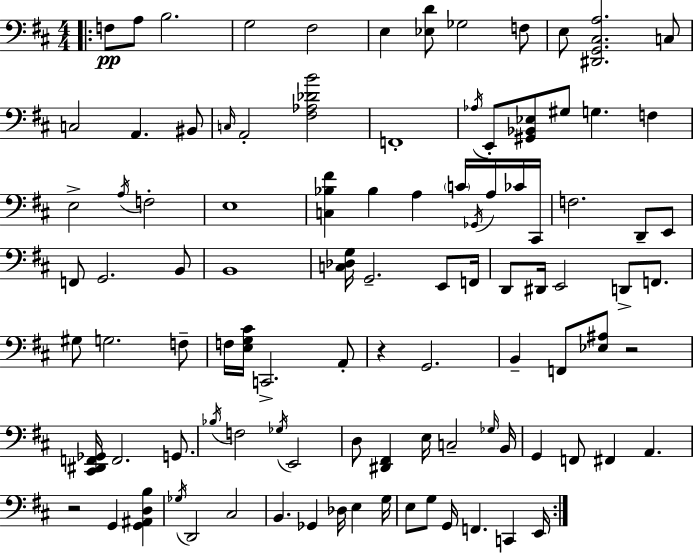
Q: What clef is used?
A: bass